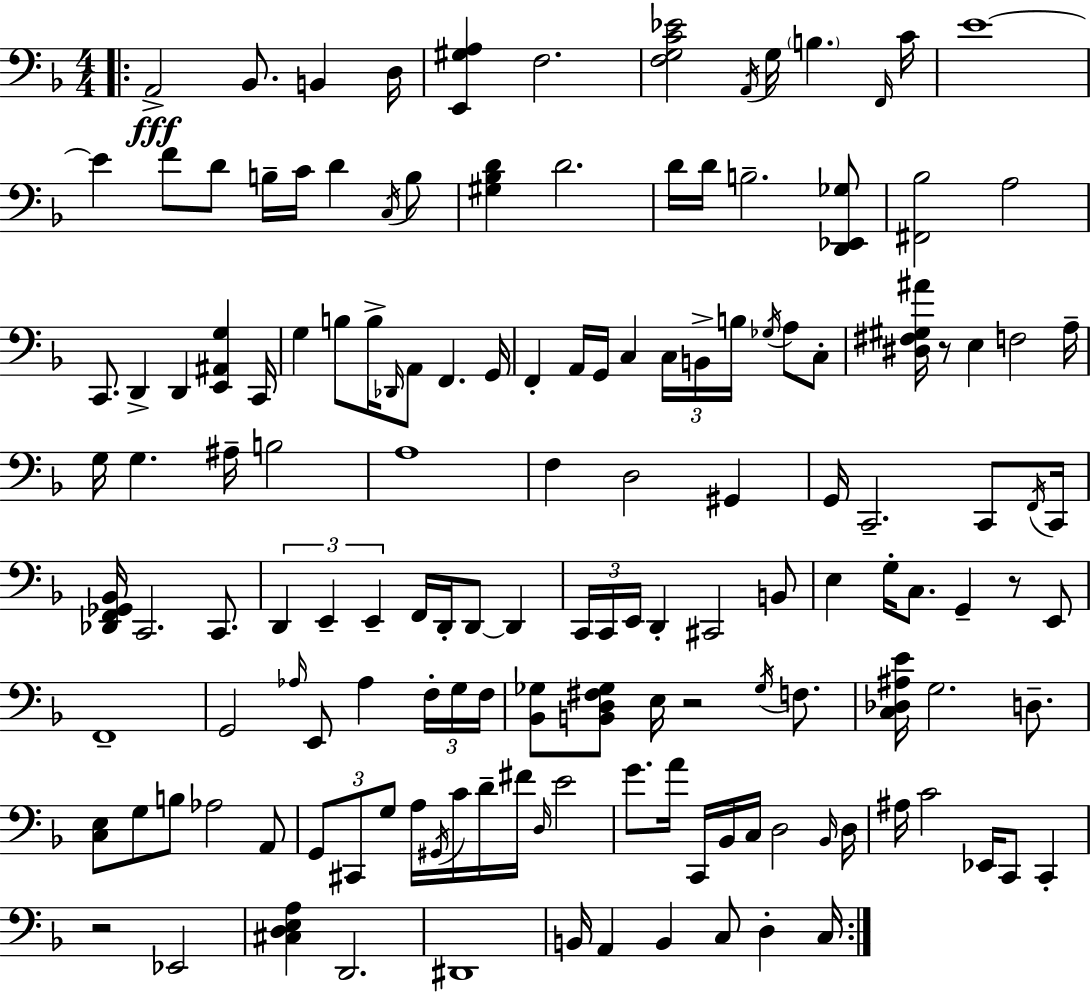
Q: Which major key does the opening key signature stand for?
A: F major